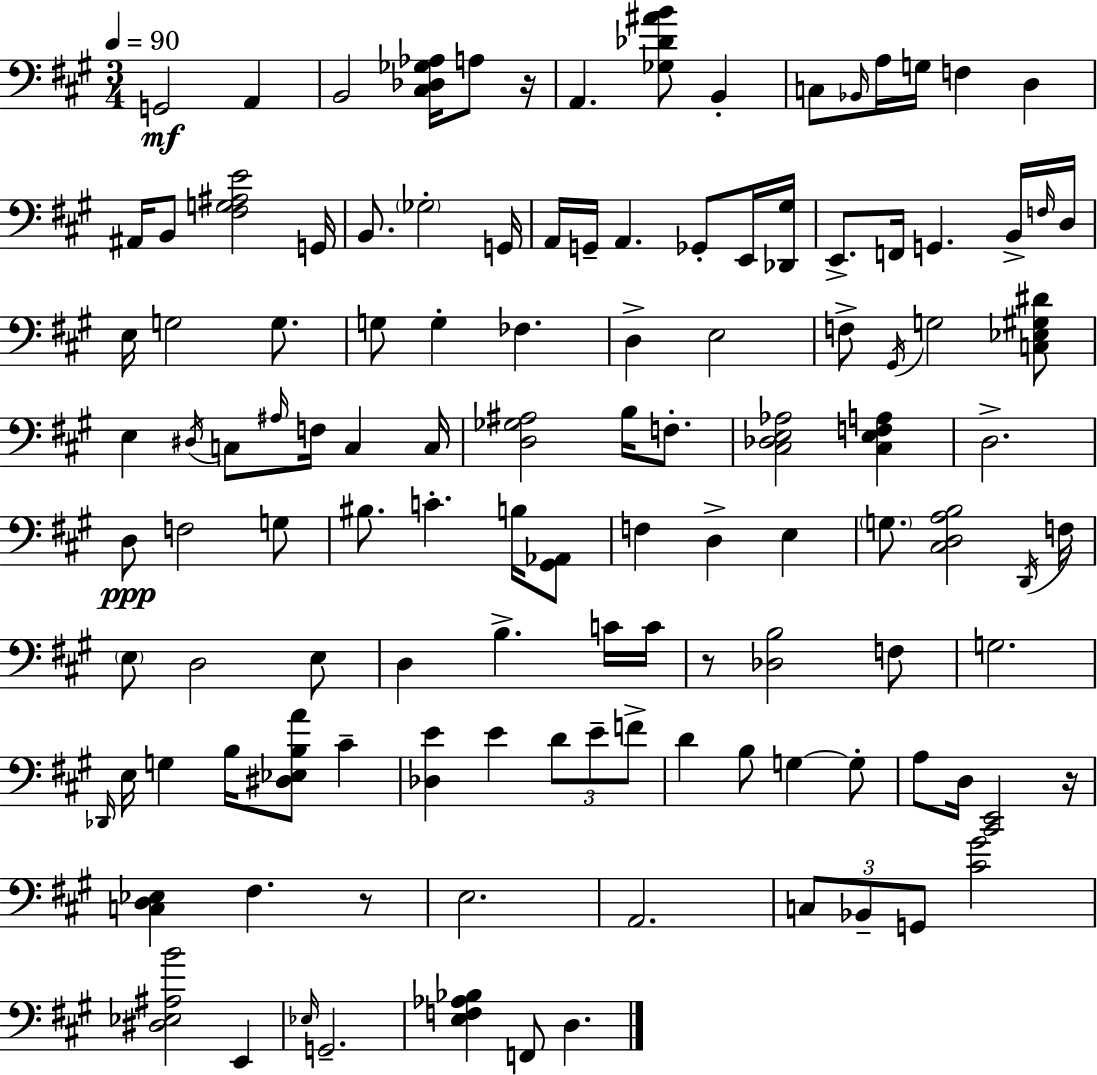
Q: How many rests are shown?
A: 4